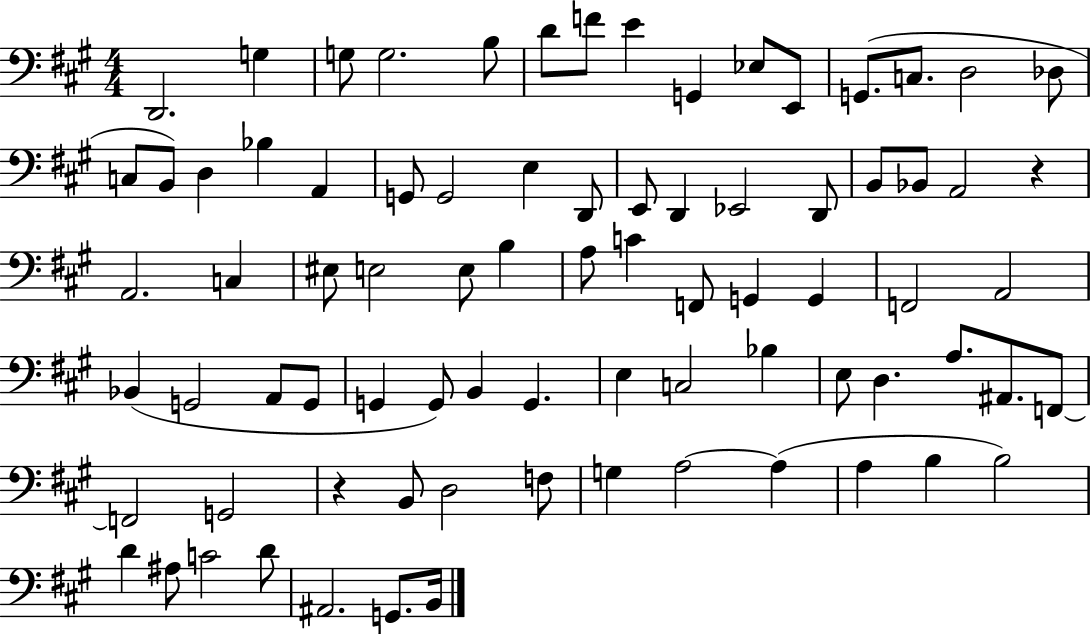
X:1
T:
M:4/4
L:1/8
K:A clef=bass
D,,6 =G,2 | =G, =G,6 B, | D =F E2 =G,,2 _E, =E,, | (=G,,3/2 =C,3/2 D,4 _D, |
=C, B,,) D,2 _B,2 A,,2 | =G,, =G,,4 E,2 D,, | E,, D,,2 _E,,4 D,, | B,, _B,, A,,4 z2 |
A,,6 =C,2 | ^E, =E,4 =E, B,2 | A, =C2 =F,, =G,,2 =G,,2 | =F,,4 A,,4 |
(_B,,2 =G,,4 A,, =G,, | =G,,2 =G,,) B,,2 =G,,3 | E,2 =C,4 _B,2 | E, D,3 A,3/2 ^A,,3/2 =F,,- |
=F,,4 =G,,4 | z2 B,, D,4 =F, | =G,2 A,4- (A,2 | A,2 B,2 B,4) |
D2 ^A, =C4 D | ^A,,6 =G,,3/2 B,,/2 |]